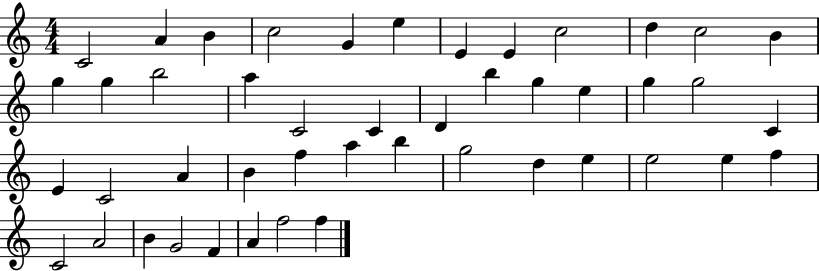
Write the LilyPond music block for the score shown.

{
  \clef treble
  \numericTimeSignature
  \time 4/4
  \key c \major
  c'2 a'4 b'4 | c''2 g'4 e''4 | e'4 e'4 c''2 | d''4 c''2 b'4 | \break g''4 g''4 b''2 | a''4 c'2 c'4 | d'4 b''4 g''4 e''4 | g''4 g''2 c'4 | \break e'4 c'2 a'4 | b'4 f''4 a''4 b''4 | g''2 d''4 e''4 | e''2 e''4 f''4 | \break c'2 a'2 | b'4 g'2 f'4 | a'4 f''2 f''4 | \bar "|."
}